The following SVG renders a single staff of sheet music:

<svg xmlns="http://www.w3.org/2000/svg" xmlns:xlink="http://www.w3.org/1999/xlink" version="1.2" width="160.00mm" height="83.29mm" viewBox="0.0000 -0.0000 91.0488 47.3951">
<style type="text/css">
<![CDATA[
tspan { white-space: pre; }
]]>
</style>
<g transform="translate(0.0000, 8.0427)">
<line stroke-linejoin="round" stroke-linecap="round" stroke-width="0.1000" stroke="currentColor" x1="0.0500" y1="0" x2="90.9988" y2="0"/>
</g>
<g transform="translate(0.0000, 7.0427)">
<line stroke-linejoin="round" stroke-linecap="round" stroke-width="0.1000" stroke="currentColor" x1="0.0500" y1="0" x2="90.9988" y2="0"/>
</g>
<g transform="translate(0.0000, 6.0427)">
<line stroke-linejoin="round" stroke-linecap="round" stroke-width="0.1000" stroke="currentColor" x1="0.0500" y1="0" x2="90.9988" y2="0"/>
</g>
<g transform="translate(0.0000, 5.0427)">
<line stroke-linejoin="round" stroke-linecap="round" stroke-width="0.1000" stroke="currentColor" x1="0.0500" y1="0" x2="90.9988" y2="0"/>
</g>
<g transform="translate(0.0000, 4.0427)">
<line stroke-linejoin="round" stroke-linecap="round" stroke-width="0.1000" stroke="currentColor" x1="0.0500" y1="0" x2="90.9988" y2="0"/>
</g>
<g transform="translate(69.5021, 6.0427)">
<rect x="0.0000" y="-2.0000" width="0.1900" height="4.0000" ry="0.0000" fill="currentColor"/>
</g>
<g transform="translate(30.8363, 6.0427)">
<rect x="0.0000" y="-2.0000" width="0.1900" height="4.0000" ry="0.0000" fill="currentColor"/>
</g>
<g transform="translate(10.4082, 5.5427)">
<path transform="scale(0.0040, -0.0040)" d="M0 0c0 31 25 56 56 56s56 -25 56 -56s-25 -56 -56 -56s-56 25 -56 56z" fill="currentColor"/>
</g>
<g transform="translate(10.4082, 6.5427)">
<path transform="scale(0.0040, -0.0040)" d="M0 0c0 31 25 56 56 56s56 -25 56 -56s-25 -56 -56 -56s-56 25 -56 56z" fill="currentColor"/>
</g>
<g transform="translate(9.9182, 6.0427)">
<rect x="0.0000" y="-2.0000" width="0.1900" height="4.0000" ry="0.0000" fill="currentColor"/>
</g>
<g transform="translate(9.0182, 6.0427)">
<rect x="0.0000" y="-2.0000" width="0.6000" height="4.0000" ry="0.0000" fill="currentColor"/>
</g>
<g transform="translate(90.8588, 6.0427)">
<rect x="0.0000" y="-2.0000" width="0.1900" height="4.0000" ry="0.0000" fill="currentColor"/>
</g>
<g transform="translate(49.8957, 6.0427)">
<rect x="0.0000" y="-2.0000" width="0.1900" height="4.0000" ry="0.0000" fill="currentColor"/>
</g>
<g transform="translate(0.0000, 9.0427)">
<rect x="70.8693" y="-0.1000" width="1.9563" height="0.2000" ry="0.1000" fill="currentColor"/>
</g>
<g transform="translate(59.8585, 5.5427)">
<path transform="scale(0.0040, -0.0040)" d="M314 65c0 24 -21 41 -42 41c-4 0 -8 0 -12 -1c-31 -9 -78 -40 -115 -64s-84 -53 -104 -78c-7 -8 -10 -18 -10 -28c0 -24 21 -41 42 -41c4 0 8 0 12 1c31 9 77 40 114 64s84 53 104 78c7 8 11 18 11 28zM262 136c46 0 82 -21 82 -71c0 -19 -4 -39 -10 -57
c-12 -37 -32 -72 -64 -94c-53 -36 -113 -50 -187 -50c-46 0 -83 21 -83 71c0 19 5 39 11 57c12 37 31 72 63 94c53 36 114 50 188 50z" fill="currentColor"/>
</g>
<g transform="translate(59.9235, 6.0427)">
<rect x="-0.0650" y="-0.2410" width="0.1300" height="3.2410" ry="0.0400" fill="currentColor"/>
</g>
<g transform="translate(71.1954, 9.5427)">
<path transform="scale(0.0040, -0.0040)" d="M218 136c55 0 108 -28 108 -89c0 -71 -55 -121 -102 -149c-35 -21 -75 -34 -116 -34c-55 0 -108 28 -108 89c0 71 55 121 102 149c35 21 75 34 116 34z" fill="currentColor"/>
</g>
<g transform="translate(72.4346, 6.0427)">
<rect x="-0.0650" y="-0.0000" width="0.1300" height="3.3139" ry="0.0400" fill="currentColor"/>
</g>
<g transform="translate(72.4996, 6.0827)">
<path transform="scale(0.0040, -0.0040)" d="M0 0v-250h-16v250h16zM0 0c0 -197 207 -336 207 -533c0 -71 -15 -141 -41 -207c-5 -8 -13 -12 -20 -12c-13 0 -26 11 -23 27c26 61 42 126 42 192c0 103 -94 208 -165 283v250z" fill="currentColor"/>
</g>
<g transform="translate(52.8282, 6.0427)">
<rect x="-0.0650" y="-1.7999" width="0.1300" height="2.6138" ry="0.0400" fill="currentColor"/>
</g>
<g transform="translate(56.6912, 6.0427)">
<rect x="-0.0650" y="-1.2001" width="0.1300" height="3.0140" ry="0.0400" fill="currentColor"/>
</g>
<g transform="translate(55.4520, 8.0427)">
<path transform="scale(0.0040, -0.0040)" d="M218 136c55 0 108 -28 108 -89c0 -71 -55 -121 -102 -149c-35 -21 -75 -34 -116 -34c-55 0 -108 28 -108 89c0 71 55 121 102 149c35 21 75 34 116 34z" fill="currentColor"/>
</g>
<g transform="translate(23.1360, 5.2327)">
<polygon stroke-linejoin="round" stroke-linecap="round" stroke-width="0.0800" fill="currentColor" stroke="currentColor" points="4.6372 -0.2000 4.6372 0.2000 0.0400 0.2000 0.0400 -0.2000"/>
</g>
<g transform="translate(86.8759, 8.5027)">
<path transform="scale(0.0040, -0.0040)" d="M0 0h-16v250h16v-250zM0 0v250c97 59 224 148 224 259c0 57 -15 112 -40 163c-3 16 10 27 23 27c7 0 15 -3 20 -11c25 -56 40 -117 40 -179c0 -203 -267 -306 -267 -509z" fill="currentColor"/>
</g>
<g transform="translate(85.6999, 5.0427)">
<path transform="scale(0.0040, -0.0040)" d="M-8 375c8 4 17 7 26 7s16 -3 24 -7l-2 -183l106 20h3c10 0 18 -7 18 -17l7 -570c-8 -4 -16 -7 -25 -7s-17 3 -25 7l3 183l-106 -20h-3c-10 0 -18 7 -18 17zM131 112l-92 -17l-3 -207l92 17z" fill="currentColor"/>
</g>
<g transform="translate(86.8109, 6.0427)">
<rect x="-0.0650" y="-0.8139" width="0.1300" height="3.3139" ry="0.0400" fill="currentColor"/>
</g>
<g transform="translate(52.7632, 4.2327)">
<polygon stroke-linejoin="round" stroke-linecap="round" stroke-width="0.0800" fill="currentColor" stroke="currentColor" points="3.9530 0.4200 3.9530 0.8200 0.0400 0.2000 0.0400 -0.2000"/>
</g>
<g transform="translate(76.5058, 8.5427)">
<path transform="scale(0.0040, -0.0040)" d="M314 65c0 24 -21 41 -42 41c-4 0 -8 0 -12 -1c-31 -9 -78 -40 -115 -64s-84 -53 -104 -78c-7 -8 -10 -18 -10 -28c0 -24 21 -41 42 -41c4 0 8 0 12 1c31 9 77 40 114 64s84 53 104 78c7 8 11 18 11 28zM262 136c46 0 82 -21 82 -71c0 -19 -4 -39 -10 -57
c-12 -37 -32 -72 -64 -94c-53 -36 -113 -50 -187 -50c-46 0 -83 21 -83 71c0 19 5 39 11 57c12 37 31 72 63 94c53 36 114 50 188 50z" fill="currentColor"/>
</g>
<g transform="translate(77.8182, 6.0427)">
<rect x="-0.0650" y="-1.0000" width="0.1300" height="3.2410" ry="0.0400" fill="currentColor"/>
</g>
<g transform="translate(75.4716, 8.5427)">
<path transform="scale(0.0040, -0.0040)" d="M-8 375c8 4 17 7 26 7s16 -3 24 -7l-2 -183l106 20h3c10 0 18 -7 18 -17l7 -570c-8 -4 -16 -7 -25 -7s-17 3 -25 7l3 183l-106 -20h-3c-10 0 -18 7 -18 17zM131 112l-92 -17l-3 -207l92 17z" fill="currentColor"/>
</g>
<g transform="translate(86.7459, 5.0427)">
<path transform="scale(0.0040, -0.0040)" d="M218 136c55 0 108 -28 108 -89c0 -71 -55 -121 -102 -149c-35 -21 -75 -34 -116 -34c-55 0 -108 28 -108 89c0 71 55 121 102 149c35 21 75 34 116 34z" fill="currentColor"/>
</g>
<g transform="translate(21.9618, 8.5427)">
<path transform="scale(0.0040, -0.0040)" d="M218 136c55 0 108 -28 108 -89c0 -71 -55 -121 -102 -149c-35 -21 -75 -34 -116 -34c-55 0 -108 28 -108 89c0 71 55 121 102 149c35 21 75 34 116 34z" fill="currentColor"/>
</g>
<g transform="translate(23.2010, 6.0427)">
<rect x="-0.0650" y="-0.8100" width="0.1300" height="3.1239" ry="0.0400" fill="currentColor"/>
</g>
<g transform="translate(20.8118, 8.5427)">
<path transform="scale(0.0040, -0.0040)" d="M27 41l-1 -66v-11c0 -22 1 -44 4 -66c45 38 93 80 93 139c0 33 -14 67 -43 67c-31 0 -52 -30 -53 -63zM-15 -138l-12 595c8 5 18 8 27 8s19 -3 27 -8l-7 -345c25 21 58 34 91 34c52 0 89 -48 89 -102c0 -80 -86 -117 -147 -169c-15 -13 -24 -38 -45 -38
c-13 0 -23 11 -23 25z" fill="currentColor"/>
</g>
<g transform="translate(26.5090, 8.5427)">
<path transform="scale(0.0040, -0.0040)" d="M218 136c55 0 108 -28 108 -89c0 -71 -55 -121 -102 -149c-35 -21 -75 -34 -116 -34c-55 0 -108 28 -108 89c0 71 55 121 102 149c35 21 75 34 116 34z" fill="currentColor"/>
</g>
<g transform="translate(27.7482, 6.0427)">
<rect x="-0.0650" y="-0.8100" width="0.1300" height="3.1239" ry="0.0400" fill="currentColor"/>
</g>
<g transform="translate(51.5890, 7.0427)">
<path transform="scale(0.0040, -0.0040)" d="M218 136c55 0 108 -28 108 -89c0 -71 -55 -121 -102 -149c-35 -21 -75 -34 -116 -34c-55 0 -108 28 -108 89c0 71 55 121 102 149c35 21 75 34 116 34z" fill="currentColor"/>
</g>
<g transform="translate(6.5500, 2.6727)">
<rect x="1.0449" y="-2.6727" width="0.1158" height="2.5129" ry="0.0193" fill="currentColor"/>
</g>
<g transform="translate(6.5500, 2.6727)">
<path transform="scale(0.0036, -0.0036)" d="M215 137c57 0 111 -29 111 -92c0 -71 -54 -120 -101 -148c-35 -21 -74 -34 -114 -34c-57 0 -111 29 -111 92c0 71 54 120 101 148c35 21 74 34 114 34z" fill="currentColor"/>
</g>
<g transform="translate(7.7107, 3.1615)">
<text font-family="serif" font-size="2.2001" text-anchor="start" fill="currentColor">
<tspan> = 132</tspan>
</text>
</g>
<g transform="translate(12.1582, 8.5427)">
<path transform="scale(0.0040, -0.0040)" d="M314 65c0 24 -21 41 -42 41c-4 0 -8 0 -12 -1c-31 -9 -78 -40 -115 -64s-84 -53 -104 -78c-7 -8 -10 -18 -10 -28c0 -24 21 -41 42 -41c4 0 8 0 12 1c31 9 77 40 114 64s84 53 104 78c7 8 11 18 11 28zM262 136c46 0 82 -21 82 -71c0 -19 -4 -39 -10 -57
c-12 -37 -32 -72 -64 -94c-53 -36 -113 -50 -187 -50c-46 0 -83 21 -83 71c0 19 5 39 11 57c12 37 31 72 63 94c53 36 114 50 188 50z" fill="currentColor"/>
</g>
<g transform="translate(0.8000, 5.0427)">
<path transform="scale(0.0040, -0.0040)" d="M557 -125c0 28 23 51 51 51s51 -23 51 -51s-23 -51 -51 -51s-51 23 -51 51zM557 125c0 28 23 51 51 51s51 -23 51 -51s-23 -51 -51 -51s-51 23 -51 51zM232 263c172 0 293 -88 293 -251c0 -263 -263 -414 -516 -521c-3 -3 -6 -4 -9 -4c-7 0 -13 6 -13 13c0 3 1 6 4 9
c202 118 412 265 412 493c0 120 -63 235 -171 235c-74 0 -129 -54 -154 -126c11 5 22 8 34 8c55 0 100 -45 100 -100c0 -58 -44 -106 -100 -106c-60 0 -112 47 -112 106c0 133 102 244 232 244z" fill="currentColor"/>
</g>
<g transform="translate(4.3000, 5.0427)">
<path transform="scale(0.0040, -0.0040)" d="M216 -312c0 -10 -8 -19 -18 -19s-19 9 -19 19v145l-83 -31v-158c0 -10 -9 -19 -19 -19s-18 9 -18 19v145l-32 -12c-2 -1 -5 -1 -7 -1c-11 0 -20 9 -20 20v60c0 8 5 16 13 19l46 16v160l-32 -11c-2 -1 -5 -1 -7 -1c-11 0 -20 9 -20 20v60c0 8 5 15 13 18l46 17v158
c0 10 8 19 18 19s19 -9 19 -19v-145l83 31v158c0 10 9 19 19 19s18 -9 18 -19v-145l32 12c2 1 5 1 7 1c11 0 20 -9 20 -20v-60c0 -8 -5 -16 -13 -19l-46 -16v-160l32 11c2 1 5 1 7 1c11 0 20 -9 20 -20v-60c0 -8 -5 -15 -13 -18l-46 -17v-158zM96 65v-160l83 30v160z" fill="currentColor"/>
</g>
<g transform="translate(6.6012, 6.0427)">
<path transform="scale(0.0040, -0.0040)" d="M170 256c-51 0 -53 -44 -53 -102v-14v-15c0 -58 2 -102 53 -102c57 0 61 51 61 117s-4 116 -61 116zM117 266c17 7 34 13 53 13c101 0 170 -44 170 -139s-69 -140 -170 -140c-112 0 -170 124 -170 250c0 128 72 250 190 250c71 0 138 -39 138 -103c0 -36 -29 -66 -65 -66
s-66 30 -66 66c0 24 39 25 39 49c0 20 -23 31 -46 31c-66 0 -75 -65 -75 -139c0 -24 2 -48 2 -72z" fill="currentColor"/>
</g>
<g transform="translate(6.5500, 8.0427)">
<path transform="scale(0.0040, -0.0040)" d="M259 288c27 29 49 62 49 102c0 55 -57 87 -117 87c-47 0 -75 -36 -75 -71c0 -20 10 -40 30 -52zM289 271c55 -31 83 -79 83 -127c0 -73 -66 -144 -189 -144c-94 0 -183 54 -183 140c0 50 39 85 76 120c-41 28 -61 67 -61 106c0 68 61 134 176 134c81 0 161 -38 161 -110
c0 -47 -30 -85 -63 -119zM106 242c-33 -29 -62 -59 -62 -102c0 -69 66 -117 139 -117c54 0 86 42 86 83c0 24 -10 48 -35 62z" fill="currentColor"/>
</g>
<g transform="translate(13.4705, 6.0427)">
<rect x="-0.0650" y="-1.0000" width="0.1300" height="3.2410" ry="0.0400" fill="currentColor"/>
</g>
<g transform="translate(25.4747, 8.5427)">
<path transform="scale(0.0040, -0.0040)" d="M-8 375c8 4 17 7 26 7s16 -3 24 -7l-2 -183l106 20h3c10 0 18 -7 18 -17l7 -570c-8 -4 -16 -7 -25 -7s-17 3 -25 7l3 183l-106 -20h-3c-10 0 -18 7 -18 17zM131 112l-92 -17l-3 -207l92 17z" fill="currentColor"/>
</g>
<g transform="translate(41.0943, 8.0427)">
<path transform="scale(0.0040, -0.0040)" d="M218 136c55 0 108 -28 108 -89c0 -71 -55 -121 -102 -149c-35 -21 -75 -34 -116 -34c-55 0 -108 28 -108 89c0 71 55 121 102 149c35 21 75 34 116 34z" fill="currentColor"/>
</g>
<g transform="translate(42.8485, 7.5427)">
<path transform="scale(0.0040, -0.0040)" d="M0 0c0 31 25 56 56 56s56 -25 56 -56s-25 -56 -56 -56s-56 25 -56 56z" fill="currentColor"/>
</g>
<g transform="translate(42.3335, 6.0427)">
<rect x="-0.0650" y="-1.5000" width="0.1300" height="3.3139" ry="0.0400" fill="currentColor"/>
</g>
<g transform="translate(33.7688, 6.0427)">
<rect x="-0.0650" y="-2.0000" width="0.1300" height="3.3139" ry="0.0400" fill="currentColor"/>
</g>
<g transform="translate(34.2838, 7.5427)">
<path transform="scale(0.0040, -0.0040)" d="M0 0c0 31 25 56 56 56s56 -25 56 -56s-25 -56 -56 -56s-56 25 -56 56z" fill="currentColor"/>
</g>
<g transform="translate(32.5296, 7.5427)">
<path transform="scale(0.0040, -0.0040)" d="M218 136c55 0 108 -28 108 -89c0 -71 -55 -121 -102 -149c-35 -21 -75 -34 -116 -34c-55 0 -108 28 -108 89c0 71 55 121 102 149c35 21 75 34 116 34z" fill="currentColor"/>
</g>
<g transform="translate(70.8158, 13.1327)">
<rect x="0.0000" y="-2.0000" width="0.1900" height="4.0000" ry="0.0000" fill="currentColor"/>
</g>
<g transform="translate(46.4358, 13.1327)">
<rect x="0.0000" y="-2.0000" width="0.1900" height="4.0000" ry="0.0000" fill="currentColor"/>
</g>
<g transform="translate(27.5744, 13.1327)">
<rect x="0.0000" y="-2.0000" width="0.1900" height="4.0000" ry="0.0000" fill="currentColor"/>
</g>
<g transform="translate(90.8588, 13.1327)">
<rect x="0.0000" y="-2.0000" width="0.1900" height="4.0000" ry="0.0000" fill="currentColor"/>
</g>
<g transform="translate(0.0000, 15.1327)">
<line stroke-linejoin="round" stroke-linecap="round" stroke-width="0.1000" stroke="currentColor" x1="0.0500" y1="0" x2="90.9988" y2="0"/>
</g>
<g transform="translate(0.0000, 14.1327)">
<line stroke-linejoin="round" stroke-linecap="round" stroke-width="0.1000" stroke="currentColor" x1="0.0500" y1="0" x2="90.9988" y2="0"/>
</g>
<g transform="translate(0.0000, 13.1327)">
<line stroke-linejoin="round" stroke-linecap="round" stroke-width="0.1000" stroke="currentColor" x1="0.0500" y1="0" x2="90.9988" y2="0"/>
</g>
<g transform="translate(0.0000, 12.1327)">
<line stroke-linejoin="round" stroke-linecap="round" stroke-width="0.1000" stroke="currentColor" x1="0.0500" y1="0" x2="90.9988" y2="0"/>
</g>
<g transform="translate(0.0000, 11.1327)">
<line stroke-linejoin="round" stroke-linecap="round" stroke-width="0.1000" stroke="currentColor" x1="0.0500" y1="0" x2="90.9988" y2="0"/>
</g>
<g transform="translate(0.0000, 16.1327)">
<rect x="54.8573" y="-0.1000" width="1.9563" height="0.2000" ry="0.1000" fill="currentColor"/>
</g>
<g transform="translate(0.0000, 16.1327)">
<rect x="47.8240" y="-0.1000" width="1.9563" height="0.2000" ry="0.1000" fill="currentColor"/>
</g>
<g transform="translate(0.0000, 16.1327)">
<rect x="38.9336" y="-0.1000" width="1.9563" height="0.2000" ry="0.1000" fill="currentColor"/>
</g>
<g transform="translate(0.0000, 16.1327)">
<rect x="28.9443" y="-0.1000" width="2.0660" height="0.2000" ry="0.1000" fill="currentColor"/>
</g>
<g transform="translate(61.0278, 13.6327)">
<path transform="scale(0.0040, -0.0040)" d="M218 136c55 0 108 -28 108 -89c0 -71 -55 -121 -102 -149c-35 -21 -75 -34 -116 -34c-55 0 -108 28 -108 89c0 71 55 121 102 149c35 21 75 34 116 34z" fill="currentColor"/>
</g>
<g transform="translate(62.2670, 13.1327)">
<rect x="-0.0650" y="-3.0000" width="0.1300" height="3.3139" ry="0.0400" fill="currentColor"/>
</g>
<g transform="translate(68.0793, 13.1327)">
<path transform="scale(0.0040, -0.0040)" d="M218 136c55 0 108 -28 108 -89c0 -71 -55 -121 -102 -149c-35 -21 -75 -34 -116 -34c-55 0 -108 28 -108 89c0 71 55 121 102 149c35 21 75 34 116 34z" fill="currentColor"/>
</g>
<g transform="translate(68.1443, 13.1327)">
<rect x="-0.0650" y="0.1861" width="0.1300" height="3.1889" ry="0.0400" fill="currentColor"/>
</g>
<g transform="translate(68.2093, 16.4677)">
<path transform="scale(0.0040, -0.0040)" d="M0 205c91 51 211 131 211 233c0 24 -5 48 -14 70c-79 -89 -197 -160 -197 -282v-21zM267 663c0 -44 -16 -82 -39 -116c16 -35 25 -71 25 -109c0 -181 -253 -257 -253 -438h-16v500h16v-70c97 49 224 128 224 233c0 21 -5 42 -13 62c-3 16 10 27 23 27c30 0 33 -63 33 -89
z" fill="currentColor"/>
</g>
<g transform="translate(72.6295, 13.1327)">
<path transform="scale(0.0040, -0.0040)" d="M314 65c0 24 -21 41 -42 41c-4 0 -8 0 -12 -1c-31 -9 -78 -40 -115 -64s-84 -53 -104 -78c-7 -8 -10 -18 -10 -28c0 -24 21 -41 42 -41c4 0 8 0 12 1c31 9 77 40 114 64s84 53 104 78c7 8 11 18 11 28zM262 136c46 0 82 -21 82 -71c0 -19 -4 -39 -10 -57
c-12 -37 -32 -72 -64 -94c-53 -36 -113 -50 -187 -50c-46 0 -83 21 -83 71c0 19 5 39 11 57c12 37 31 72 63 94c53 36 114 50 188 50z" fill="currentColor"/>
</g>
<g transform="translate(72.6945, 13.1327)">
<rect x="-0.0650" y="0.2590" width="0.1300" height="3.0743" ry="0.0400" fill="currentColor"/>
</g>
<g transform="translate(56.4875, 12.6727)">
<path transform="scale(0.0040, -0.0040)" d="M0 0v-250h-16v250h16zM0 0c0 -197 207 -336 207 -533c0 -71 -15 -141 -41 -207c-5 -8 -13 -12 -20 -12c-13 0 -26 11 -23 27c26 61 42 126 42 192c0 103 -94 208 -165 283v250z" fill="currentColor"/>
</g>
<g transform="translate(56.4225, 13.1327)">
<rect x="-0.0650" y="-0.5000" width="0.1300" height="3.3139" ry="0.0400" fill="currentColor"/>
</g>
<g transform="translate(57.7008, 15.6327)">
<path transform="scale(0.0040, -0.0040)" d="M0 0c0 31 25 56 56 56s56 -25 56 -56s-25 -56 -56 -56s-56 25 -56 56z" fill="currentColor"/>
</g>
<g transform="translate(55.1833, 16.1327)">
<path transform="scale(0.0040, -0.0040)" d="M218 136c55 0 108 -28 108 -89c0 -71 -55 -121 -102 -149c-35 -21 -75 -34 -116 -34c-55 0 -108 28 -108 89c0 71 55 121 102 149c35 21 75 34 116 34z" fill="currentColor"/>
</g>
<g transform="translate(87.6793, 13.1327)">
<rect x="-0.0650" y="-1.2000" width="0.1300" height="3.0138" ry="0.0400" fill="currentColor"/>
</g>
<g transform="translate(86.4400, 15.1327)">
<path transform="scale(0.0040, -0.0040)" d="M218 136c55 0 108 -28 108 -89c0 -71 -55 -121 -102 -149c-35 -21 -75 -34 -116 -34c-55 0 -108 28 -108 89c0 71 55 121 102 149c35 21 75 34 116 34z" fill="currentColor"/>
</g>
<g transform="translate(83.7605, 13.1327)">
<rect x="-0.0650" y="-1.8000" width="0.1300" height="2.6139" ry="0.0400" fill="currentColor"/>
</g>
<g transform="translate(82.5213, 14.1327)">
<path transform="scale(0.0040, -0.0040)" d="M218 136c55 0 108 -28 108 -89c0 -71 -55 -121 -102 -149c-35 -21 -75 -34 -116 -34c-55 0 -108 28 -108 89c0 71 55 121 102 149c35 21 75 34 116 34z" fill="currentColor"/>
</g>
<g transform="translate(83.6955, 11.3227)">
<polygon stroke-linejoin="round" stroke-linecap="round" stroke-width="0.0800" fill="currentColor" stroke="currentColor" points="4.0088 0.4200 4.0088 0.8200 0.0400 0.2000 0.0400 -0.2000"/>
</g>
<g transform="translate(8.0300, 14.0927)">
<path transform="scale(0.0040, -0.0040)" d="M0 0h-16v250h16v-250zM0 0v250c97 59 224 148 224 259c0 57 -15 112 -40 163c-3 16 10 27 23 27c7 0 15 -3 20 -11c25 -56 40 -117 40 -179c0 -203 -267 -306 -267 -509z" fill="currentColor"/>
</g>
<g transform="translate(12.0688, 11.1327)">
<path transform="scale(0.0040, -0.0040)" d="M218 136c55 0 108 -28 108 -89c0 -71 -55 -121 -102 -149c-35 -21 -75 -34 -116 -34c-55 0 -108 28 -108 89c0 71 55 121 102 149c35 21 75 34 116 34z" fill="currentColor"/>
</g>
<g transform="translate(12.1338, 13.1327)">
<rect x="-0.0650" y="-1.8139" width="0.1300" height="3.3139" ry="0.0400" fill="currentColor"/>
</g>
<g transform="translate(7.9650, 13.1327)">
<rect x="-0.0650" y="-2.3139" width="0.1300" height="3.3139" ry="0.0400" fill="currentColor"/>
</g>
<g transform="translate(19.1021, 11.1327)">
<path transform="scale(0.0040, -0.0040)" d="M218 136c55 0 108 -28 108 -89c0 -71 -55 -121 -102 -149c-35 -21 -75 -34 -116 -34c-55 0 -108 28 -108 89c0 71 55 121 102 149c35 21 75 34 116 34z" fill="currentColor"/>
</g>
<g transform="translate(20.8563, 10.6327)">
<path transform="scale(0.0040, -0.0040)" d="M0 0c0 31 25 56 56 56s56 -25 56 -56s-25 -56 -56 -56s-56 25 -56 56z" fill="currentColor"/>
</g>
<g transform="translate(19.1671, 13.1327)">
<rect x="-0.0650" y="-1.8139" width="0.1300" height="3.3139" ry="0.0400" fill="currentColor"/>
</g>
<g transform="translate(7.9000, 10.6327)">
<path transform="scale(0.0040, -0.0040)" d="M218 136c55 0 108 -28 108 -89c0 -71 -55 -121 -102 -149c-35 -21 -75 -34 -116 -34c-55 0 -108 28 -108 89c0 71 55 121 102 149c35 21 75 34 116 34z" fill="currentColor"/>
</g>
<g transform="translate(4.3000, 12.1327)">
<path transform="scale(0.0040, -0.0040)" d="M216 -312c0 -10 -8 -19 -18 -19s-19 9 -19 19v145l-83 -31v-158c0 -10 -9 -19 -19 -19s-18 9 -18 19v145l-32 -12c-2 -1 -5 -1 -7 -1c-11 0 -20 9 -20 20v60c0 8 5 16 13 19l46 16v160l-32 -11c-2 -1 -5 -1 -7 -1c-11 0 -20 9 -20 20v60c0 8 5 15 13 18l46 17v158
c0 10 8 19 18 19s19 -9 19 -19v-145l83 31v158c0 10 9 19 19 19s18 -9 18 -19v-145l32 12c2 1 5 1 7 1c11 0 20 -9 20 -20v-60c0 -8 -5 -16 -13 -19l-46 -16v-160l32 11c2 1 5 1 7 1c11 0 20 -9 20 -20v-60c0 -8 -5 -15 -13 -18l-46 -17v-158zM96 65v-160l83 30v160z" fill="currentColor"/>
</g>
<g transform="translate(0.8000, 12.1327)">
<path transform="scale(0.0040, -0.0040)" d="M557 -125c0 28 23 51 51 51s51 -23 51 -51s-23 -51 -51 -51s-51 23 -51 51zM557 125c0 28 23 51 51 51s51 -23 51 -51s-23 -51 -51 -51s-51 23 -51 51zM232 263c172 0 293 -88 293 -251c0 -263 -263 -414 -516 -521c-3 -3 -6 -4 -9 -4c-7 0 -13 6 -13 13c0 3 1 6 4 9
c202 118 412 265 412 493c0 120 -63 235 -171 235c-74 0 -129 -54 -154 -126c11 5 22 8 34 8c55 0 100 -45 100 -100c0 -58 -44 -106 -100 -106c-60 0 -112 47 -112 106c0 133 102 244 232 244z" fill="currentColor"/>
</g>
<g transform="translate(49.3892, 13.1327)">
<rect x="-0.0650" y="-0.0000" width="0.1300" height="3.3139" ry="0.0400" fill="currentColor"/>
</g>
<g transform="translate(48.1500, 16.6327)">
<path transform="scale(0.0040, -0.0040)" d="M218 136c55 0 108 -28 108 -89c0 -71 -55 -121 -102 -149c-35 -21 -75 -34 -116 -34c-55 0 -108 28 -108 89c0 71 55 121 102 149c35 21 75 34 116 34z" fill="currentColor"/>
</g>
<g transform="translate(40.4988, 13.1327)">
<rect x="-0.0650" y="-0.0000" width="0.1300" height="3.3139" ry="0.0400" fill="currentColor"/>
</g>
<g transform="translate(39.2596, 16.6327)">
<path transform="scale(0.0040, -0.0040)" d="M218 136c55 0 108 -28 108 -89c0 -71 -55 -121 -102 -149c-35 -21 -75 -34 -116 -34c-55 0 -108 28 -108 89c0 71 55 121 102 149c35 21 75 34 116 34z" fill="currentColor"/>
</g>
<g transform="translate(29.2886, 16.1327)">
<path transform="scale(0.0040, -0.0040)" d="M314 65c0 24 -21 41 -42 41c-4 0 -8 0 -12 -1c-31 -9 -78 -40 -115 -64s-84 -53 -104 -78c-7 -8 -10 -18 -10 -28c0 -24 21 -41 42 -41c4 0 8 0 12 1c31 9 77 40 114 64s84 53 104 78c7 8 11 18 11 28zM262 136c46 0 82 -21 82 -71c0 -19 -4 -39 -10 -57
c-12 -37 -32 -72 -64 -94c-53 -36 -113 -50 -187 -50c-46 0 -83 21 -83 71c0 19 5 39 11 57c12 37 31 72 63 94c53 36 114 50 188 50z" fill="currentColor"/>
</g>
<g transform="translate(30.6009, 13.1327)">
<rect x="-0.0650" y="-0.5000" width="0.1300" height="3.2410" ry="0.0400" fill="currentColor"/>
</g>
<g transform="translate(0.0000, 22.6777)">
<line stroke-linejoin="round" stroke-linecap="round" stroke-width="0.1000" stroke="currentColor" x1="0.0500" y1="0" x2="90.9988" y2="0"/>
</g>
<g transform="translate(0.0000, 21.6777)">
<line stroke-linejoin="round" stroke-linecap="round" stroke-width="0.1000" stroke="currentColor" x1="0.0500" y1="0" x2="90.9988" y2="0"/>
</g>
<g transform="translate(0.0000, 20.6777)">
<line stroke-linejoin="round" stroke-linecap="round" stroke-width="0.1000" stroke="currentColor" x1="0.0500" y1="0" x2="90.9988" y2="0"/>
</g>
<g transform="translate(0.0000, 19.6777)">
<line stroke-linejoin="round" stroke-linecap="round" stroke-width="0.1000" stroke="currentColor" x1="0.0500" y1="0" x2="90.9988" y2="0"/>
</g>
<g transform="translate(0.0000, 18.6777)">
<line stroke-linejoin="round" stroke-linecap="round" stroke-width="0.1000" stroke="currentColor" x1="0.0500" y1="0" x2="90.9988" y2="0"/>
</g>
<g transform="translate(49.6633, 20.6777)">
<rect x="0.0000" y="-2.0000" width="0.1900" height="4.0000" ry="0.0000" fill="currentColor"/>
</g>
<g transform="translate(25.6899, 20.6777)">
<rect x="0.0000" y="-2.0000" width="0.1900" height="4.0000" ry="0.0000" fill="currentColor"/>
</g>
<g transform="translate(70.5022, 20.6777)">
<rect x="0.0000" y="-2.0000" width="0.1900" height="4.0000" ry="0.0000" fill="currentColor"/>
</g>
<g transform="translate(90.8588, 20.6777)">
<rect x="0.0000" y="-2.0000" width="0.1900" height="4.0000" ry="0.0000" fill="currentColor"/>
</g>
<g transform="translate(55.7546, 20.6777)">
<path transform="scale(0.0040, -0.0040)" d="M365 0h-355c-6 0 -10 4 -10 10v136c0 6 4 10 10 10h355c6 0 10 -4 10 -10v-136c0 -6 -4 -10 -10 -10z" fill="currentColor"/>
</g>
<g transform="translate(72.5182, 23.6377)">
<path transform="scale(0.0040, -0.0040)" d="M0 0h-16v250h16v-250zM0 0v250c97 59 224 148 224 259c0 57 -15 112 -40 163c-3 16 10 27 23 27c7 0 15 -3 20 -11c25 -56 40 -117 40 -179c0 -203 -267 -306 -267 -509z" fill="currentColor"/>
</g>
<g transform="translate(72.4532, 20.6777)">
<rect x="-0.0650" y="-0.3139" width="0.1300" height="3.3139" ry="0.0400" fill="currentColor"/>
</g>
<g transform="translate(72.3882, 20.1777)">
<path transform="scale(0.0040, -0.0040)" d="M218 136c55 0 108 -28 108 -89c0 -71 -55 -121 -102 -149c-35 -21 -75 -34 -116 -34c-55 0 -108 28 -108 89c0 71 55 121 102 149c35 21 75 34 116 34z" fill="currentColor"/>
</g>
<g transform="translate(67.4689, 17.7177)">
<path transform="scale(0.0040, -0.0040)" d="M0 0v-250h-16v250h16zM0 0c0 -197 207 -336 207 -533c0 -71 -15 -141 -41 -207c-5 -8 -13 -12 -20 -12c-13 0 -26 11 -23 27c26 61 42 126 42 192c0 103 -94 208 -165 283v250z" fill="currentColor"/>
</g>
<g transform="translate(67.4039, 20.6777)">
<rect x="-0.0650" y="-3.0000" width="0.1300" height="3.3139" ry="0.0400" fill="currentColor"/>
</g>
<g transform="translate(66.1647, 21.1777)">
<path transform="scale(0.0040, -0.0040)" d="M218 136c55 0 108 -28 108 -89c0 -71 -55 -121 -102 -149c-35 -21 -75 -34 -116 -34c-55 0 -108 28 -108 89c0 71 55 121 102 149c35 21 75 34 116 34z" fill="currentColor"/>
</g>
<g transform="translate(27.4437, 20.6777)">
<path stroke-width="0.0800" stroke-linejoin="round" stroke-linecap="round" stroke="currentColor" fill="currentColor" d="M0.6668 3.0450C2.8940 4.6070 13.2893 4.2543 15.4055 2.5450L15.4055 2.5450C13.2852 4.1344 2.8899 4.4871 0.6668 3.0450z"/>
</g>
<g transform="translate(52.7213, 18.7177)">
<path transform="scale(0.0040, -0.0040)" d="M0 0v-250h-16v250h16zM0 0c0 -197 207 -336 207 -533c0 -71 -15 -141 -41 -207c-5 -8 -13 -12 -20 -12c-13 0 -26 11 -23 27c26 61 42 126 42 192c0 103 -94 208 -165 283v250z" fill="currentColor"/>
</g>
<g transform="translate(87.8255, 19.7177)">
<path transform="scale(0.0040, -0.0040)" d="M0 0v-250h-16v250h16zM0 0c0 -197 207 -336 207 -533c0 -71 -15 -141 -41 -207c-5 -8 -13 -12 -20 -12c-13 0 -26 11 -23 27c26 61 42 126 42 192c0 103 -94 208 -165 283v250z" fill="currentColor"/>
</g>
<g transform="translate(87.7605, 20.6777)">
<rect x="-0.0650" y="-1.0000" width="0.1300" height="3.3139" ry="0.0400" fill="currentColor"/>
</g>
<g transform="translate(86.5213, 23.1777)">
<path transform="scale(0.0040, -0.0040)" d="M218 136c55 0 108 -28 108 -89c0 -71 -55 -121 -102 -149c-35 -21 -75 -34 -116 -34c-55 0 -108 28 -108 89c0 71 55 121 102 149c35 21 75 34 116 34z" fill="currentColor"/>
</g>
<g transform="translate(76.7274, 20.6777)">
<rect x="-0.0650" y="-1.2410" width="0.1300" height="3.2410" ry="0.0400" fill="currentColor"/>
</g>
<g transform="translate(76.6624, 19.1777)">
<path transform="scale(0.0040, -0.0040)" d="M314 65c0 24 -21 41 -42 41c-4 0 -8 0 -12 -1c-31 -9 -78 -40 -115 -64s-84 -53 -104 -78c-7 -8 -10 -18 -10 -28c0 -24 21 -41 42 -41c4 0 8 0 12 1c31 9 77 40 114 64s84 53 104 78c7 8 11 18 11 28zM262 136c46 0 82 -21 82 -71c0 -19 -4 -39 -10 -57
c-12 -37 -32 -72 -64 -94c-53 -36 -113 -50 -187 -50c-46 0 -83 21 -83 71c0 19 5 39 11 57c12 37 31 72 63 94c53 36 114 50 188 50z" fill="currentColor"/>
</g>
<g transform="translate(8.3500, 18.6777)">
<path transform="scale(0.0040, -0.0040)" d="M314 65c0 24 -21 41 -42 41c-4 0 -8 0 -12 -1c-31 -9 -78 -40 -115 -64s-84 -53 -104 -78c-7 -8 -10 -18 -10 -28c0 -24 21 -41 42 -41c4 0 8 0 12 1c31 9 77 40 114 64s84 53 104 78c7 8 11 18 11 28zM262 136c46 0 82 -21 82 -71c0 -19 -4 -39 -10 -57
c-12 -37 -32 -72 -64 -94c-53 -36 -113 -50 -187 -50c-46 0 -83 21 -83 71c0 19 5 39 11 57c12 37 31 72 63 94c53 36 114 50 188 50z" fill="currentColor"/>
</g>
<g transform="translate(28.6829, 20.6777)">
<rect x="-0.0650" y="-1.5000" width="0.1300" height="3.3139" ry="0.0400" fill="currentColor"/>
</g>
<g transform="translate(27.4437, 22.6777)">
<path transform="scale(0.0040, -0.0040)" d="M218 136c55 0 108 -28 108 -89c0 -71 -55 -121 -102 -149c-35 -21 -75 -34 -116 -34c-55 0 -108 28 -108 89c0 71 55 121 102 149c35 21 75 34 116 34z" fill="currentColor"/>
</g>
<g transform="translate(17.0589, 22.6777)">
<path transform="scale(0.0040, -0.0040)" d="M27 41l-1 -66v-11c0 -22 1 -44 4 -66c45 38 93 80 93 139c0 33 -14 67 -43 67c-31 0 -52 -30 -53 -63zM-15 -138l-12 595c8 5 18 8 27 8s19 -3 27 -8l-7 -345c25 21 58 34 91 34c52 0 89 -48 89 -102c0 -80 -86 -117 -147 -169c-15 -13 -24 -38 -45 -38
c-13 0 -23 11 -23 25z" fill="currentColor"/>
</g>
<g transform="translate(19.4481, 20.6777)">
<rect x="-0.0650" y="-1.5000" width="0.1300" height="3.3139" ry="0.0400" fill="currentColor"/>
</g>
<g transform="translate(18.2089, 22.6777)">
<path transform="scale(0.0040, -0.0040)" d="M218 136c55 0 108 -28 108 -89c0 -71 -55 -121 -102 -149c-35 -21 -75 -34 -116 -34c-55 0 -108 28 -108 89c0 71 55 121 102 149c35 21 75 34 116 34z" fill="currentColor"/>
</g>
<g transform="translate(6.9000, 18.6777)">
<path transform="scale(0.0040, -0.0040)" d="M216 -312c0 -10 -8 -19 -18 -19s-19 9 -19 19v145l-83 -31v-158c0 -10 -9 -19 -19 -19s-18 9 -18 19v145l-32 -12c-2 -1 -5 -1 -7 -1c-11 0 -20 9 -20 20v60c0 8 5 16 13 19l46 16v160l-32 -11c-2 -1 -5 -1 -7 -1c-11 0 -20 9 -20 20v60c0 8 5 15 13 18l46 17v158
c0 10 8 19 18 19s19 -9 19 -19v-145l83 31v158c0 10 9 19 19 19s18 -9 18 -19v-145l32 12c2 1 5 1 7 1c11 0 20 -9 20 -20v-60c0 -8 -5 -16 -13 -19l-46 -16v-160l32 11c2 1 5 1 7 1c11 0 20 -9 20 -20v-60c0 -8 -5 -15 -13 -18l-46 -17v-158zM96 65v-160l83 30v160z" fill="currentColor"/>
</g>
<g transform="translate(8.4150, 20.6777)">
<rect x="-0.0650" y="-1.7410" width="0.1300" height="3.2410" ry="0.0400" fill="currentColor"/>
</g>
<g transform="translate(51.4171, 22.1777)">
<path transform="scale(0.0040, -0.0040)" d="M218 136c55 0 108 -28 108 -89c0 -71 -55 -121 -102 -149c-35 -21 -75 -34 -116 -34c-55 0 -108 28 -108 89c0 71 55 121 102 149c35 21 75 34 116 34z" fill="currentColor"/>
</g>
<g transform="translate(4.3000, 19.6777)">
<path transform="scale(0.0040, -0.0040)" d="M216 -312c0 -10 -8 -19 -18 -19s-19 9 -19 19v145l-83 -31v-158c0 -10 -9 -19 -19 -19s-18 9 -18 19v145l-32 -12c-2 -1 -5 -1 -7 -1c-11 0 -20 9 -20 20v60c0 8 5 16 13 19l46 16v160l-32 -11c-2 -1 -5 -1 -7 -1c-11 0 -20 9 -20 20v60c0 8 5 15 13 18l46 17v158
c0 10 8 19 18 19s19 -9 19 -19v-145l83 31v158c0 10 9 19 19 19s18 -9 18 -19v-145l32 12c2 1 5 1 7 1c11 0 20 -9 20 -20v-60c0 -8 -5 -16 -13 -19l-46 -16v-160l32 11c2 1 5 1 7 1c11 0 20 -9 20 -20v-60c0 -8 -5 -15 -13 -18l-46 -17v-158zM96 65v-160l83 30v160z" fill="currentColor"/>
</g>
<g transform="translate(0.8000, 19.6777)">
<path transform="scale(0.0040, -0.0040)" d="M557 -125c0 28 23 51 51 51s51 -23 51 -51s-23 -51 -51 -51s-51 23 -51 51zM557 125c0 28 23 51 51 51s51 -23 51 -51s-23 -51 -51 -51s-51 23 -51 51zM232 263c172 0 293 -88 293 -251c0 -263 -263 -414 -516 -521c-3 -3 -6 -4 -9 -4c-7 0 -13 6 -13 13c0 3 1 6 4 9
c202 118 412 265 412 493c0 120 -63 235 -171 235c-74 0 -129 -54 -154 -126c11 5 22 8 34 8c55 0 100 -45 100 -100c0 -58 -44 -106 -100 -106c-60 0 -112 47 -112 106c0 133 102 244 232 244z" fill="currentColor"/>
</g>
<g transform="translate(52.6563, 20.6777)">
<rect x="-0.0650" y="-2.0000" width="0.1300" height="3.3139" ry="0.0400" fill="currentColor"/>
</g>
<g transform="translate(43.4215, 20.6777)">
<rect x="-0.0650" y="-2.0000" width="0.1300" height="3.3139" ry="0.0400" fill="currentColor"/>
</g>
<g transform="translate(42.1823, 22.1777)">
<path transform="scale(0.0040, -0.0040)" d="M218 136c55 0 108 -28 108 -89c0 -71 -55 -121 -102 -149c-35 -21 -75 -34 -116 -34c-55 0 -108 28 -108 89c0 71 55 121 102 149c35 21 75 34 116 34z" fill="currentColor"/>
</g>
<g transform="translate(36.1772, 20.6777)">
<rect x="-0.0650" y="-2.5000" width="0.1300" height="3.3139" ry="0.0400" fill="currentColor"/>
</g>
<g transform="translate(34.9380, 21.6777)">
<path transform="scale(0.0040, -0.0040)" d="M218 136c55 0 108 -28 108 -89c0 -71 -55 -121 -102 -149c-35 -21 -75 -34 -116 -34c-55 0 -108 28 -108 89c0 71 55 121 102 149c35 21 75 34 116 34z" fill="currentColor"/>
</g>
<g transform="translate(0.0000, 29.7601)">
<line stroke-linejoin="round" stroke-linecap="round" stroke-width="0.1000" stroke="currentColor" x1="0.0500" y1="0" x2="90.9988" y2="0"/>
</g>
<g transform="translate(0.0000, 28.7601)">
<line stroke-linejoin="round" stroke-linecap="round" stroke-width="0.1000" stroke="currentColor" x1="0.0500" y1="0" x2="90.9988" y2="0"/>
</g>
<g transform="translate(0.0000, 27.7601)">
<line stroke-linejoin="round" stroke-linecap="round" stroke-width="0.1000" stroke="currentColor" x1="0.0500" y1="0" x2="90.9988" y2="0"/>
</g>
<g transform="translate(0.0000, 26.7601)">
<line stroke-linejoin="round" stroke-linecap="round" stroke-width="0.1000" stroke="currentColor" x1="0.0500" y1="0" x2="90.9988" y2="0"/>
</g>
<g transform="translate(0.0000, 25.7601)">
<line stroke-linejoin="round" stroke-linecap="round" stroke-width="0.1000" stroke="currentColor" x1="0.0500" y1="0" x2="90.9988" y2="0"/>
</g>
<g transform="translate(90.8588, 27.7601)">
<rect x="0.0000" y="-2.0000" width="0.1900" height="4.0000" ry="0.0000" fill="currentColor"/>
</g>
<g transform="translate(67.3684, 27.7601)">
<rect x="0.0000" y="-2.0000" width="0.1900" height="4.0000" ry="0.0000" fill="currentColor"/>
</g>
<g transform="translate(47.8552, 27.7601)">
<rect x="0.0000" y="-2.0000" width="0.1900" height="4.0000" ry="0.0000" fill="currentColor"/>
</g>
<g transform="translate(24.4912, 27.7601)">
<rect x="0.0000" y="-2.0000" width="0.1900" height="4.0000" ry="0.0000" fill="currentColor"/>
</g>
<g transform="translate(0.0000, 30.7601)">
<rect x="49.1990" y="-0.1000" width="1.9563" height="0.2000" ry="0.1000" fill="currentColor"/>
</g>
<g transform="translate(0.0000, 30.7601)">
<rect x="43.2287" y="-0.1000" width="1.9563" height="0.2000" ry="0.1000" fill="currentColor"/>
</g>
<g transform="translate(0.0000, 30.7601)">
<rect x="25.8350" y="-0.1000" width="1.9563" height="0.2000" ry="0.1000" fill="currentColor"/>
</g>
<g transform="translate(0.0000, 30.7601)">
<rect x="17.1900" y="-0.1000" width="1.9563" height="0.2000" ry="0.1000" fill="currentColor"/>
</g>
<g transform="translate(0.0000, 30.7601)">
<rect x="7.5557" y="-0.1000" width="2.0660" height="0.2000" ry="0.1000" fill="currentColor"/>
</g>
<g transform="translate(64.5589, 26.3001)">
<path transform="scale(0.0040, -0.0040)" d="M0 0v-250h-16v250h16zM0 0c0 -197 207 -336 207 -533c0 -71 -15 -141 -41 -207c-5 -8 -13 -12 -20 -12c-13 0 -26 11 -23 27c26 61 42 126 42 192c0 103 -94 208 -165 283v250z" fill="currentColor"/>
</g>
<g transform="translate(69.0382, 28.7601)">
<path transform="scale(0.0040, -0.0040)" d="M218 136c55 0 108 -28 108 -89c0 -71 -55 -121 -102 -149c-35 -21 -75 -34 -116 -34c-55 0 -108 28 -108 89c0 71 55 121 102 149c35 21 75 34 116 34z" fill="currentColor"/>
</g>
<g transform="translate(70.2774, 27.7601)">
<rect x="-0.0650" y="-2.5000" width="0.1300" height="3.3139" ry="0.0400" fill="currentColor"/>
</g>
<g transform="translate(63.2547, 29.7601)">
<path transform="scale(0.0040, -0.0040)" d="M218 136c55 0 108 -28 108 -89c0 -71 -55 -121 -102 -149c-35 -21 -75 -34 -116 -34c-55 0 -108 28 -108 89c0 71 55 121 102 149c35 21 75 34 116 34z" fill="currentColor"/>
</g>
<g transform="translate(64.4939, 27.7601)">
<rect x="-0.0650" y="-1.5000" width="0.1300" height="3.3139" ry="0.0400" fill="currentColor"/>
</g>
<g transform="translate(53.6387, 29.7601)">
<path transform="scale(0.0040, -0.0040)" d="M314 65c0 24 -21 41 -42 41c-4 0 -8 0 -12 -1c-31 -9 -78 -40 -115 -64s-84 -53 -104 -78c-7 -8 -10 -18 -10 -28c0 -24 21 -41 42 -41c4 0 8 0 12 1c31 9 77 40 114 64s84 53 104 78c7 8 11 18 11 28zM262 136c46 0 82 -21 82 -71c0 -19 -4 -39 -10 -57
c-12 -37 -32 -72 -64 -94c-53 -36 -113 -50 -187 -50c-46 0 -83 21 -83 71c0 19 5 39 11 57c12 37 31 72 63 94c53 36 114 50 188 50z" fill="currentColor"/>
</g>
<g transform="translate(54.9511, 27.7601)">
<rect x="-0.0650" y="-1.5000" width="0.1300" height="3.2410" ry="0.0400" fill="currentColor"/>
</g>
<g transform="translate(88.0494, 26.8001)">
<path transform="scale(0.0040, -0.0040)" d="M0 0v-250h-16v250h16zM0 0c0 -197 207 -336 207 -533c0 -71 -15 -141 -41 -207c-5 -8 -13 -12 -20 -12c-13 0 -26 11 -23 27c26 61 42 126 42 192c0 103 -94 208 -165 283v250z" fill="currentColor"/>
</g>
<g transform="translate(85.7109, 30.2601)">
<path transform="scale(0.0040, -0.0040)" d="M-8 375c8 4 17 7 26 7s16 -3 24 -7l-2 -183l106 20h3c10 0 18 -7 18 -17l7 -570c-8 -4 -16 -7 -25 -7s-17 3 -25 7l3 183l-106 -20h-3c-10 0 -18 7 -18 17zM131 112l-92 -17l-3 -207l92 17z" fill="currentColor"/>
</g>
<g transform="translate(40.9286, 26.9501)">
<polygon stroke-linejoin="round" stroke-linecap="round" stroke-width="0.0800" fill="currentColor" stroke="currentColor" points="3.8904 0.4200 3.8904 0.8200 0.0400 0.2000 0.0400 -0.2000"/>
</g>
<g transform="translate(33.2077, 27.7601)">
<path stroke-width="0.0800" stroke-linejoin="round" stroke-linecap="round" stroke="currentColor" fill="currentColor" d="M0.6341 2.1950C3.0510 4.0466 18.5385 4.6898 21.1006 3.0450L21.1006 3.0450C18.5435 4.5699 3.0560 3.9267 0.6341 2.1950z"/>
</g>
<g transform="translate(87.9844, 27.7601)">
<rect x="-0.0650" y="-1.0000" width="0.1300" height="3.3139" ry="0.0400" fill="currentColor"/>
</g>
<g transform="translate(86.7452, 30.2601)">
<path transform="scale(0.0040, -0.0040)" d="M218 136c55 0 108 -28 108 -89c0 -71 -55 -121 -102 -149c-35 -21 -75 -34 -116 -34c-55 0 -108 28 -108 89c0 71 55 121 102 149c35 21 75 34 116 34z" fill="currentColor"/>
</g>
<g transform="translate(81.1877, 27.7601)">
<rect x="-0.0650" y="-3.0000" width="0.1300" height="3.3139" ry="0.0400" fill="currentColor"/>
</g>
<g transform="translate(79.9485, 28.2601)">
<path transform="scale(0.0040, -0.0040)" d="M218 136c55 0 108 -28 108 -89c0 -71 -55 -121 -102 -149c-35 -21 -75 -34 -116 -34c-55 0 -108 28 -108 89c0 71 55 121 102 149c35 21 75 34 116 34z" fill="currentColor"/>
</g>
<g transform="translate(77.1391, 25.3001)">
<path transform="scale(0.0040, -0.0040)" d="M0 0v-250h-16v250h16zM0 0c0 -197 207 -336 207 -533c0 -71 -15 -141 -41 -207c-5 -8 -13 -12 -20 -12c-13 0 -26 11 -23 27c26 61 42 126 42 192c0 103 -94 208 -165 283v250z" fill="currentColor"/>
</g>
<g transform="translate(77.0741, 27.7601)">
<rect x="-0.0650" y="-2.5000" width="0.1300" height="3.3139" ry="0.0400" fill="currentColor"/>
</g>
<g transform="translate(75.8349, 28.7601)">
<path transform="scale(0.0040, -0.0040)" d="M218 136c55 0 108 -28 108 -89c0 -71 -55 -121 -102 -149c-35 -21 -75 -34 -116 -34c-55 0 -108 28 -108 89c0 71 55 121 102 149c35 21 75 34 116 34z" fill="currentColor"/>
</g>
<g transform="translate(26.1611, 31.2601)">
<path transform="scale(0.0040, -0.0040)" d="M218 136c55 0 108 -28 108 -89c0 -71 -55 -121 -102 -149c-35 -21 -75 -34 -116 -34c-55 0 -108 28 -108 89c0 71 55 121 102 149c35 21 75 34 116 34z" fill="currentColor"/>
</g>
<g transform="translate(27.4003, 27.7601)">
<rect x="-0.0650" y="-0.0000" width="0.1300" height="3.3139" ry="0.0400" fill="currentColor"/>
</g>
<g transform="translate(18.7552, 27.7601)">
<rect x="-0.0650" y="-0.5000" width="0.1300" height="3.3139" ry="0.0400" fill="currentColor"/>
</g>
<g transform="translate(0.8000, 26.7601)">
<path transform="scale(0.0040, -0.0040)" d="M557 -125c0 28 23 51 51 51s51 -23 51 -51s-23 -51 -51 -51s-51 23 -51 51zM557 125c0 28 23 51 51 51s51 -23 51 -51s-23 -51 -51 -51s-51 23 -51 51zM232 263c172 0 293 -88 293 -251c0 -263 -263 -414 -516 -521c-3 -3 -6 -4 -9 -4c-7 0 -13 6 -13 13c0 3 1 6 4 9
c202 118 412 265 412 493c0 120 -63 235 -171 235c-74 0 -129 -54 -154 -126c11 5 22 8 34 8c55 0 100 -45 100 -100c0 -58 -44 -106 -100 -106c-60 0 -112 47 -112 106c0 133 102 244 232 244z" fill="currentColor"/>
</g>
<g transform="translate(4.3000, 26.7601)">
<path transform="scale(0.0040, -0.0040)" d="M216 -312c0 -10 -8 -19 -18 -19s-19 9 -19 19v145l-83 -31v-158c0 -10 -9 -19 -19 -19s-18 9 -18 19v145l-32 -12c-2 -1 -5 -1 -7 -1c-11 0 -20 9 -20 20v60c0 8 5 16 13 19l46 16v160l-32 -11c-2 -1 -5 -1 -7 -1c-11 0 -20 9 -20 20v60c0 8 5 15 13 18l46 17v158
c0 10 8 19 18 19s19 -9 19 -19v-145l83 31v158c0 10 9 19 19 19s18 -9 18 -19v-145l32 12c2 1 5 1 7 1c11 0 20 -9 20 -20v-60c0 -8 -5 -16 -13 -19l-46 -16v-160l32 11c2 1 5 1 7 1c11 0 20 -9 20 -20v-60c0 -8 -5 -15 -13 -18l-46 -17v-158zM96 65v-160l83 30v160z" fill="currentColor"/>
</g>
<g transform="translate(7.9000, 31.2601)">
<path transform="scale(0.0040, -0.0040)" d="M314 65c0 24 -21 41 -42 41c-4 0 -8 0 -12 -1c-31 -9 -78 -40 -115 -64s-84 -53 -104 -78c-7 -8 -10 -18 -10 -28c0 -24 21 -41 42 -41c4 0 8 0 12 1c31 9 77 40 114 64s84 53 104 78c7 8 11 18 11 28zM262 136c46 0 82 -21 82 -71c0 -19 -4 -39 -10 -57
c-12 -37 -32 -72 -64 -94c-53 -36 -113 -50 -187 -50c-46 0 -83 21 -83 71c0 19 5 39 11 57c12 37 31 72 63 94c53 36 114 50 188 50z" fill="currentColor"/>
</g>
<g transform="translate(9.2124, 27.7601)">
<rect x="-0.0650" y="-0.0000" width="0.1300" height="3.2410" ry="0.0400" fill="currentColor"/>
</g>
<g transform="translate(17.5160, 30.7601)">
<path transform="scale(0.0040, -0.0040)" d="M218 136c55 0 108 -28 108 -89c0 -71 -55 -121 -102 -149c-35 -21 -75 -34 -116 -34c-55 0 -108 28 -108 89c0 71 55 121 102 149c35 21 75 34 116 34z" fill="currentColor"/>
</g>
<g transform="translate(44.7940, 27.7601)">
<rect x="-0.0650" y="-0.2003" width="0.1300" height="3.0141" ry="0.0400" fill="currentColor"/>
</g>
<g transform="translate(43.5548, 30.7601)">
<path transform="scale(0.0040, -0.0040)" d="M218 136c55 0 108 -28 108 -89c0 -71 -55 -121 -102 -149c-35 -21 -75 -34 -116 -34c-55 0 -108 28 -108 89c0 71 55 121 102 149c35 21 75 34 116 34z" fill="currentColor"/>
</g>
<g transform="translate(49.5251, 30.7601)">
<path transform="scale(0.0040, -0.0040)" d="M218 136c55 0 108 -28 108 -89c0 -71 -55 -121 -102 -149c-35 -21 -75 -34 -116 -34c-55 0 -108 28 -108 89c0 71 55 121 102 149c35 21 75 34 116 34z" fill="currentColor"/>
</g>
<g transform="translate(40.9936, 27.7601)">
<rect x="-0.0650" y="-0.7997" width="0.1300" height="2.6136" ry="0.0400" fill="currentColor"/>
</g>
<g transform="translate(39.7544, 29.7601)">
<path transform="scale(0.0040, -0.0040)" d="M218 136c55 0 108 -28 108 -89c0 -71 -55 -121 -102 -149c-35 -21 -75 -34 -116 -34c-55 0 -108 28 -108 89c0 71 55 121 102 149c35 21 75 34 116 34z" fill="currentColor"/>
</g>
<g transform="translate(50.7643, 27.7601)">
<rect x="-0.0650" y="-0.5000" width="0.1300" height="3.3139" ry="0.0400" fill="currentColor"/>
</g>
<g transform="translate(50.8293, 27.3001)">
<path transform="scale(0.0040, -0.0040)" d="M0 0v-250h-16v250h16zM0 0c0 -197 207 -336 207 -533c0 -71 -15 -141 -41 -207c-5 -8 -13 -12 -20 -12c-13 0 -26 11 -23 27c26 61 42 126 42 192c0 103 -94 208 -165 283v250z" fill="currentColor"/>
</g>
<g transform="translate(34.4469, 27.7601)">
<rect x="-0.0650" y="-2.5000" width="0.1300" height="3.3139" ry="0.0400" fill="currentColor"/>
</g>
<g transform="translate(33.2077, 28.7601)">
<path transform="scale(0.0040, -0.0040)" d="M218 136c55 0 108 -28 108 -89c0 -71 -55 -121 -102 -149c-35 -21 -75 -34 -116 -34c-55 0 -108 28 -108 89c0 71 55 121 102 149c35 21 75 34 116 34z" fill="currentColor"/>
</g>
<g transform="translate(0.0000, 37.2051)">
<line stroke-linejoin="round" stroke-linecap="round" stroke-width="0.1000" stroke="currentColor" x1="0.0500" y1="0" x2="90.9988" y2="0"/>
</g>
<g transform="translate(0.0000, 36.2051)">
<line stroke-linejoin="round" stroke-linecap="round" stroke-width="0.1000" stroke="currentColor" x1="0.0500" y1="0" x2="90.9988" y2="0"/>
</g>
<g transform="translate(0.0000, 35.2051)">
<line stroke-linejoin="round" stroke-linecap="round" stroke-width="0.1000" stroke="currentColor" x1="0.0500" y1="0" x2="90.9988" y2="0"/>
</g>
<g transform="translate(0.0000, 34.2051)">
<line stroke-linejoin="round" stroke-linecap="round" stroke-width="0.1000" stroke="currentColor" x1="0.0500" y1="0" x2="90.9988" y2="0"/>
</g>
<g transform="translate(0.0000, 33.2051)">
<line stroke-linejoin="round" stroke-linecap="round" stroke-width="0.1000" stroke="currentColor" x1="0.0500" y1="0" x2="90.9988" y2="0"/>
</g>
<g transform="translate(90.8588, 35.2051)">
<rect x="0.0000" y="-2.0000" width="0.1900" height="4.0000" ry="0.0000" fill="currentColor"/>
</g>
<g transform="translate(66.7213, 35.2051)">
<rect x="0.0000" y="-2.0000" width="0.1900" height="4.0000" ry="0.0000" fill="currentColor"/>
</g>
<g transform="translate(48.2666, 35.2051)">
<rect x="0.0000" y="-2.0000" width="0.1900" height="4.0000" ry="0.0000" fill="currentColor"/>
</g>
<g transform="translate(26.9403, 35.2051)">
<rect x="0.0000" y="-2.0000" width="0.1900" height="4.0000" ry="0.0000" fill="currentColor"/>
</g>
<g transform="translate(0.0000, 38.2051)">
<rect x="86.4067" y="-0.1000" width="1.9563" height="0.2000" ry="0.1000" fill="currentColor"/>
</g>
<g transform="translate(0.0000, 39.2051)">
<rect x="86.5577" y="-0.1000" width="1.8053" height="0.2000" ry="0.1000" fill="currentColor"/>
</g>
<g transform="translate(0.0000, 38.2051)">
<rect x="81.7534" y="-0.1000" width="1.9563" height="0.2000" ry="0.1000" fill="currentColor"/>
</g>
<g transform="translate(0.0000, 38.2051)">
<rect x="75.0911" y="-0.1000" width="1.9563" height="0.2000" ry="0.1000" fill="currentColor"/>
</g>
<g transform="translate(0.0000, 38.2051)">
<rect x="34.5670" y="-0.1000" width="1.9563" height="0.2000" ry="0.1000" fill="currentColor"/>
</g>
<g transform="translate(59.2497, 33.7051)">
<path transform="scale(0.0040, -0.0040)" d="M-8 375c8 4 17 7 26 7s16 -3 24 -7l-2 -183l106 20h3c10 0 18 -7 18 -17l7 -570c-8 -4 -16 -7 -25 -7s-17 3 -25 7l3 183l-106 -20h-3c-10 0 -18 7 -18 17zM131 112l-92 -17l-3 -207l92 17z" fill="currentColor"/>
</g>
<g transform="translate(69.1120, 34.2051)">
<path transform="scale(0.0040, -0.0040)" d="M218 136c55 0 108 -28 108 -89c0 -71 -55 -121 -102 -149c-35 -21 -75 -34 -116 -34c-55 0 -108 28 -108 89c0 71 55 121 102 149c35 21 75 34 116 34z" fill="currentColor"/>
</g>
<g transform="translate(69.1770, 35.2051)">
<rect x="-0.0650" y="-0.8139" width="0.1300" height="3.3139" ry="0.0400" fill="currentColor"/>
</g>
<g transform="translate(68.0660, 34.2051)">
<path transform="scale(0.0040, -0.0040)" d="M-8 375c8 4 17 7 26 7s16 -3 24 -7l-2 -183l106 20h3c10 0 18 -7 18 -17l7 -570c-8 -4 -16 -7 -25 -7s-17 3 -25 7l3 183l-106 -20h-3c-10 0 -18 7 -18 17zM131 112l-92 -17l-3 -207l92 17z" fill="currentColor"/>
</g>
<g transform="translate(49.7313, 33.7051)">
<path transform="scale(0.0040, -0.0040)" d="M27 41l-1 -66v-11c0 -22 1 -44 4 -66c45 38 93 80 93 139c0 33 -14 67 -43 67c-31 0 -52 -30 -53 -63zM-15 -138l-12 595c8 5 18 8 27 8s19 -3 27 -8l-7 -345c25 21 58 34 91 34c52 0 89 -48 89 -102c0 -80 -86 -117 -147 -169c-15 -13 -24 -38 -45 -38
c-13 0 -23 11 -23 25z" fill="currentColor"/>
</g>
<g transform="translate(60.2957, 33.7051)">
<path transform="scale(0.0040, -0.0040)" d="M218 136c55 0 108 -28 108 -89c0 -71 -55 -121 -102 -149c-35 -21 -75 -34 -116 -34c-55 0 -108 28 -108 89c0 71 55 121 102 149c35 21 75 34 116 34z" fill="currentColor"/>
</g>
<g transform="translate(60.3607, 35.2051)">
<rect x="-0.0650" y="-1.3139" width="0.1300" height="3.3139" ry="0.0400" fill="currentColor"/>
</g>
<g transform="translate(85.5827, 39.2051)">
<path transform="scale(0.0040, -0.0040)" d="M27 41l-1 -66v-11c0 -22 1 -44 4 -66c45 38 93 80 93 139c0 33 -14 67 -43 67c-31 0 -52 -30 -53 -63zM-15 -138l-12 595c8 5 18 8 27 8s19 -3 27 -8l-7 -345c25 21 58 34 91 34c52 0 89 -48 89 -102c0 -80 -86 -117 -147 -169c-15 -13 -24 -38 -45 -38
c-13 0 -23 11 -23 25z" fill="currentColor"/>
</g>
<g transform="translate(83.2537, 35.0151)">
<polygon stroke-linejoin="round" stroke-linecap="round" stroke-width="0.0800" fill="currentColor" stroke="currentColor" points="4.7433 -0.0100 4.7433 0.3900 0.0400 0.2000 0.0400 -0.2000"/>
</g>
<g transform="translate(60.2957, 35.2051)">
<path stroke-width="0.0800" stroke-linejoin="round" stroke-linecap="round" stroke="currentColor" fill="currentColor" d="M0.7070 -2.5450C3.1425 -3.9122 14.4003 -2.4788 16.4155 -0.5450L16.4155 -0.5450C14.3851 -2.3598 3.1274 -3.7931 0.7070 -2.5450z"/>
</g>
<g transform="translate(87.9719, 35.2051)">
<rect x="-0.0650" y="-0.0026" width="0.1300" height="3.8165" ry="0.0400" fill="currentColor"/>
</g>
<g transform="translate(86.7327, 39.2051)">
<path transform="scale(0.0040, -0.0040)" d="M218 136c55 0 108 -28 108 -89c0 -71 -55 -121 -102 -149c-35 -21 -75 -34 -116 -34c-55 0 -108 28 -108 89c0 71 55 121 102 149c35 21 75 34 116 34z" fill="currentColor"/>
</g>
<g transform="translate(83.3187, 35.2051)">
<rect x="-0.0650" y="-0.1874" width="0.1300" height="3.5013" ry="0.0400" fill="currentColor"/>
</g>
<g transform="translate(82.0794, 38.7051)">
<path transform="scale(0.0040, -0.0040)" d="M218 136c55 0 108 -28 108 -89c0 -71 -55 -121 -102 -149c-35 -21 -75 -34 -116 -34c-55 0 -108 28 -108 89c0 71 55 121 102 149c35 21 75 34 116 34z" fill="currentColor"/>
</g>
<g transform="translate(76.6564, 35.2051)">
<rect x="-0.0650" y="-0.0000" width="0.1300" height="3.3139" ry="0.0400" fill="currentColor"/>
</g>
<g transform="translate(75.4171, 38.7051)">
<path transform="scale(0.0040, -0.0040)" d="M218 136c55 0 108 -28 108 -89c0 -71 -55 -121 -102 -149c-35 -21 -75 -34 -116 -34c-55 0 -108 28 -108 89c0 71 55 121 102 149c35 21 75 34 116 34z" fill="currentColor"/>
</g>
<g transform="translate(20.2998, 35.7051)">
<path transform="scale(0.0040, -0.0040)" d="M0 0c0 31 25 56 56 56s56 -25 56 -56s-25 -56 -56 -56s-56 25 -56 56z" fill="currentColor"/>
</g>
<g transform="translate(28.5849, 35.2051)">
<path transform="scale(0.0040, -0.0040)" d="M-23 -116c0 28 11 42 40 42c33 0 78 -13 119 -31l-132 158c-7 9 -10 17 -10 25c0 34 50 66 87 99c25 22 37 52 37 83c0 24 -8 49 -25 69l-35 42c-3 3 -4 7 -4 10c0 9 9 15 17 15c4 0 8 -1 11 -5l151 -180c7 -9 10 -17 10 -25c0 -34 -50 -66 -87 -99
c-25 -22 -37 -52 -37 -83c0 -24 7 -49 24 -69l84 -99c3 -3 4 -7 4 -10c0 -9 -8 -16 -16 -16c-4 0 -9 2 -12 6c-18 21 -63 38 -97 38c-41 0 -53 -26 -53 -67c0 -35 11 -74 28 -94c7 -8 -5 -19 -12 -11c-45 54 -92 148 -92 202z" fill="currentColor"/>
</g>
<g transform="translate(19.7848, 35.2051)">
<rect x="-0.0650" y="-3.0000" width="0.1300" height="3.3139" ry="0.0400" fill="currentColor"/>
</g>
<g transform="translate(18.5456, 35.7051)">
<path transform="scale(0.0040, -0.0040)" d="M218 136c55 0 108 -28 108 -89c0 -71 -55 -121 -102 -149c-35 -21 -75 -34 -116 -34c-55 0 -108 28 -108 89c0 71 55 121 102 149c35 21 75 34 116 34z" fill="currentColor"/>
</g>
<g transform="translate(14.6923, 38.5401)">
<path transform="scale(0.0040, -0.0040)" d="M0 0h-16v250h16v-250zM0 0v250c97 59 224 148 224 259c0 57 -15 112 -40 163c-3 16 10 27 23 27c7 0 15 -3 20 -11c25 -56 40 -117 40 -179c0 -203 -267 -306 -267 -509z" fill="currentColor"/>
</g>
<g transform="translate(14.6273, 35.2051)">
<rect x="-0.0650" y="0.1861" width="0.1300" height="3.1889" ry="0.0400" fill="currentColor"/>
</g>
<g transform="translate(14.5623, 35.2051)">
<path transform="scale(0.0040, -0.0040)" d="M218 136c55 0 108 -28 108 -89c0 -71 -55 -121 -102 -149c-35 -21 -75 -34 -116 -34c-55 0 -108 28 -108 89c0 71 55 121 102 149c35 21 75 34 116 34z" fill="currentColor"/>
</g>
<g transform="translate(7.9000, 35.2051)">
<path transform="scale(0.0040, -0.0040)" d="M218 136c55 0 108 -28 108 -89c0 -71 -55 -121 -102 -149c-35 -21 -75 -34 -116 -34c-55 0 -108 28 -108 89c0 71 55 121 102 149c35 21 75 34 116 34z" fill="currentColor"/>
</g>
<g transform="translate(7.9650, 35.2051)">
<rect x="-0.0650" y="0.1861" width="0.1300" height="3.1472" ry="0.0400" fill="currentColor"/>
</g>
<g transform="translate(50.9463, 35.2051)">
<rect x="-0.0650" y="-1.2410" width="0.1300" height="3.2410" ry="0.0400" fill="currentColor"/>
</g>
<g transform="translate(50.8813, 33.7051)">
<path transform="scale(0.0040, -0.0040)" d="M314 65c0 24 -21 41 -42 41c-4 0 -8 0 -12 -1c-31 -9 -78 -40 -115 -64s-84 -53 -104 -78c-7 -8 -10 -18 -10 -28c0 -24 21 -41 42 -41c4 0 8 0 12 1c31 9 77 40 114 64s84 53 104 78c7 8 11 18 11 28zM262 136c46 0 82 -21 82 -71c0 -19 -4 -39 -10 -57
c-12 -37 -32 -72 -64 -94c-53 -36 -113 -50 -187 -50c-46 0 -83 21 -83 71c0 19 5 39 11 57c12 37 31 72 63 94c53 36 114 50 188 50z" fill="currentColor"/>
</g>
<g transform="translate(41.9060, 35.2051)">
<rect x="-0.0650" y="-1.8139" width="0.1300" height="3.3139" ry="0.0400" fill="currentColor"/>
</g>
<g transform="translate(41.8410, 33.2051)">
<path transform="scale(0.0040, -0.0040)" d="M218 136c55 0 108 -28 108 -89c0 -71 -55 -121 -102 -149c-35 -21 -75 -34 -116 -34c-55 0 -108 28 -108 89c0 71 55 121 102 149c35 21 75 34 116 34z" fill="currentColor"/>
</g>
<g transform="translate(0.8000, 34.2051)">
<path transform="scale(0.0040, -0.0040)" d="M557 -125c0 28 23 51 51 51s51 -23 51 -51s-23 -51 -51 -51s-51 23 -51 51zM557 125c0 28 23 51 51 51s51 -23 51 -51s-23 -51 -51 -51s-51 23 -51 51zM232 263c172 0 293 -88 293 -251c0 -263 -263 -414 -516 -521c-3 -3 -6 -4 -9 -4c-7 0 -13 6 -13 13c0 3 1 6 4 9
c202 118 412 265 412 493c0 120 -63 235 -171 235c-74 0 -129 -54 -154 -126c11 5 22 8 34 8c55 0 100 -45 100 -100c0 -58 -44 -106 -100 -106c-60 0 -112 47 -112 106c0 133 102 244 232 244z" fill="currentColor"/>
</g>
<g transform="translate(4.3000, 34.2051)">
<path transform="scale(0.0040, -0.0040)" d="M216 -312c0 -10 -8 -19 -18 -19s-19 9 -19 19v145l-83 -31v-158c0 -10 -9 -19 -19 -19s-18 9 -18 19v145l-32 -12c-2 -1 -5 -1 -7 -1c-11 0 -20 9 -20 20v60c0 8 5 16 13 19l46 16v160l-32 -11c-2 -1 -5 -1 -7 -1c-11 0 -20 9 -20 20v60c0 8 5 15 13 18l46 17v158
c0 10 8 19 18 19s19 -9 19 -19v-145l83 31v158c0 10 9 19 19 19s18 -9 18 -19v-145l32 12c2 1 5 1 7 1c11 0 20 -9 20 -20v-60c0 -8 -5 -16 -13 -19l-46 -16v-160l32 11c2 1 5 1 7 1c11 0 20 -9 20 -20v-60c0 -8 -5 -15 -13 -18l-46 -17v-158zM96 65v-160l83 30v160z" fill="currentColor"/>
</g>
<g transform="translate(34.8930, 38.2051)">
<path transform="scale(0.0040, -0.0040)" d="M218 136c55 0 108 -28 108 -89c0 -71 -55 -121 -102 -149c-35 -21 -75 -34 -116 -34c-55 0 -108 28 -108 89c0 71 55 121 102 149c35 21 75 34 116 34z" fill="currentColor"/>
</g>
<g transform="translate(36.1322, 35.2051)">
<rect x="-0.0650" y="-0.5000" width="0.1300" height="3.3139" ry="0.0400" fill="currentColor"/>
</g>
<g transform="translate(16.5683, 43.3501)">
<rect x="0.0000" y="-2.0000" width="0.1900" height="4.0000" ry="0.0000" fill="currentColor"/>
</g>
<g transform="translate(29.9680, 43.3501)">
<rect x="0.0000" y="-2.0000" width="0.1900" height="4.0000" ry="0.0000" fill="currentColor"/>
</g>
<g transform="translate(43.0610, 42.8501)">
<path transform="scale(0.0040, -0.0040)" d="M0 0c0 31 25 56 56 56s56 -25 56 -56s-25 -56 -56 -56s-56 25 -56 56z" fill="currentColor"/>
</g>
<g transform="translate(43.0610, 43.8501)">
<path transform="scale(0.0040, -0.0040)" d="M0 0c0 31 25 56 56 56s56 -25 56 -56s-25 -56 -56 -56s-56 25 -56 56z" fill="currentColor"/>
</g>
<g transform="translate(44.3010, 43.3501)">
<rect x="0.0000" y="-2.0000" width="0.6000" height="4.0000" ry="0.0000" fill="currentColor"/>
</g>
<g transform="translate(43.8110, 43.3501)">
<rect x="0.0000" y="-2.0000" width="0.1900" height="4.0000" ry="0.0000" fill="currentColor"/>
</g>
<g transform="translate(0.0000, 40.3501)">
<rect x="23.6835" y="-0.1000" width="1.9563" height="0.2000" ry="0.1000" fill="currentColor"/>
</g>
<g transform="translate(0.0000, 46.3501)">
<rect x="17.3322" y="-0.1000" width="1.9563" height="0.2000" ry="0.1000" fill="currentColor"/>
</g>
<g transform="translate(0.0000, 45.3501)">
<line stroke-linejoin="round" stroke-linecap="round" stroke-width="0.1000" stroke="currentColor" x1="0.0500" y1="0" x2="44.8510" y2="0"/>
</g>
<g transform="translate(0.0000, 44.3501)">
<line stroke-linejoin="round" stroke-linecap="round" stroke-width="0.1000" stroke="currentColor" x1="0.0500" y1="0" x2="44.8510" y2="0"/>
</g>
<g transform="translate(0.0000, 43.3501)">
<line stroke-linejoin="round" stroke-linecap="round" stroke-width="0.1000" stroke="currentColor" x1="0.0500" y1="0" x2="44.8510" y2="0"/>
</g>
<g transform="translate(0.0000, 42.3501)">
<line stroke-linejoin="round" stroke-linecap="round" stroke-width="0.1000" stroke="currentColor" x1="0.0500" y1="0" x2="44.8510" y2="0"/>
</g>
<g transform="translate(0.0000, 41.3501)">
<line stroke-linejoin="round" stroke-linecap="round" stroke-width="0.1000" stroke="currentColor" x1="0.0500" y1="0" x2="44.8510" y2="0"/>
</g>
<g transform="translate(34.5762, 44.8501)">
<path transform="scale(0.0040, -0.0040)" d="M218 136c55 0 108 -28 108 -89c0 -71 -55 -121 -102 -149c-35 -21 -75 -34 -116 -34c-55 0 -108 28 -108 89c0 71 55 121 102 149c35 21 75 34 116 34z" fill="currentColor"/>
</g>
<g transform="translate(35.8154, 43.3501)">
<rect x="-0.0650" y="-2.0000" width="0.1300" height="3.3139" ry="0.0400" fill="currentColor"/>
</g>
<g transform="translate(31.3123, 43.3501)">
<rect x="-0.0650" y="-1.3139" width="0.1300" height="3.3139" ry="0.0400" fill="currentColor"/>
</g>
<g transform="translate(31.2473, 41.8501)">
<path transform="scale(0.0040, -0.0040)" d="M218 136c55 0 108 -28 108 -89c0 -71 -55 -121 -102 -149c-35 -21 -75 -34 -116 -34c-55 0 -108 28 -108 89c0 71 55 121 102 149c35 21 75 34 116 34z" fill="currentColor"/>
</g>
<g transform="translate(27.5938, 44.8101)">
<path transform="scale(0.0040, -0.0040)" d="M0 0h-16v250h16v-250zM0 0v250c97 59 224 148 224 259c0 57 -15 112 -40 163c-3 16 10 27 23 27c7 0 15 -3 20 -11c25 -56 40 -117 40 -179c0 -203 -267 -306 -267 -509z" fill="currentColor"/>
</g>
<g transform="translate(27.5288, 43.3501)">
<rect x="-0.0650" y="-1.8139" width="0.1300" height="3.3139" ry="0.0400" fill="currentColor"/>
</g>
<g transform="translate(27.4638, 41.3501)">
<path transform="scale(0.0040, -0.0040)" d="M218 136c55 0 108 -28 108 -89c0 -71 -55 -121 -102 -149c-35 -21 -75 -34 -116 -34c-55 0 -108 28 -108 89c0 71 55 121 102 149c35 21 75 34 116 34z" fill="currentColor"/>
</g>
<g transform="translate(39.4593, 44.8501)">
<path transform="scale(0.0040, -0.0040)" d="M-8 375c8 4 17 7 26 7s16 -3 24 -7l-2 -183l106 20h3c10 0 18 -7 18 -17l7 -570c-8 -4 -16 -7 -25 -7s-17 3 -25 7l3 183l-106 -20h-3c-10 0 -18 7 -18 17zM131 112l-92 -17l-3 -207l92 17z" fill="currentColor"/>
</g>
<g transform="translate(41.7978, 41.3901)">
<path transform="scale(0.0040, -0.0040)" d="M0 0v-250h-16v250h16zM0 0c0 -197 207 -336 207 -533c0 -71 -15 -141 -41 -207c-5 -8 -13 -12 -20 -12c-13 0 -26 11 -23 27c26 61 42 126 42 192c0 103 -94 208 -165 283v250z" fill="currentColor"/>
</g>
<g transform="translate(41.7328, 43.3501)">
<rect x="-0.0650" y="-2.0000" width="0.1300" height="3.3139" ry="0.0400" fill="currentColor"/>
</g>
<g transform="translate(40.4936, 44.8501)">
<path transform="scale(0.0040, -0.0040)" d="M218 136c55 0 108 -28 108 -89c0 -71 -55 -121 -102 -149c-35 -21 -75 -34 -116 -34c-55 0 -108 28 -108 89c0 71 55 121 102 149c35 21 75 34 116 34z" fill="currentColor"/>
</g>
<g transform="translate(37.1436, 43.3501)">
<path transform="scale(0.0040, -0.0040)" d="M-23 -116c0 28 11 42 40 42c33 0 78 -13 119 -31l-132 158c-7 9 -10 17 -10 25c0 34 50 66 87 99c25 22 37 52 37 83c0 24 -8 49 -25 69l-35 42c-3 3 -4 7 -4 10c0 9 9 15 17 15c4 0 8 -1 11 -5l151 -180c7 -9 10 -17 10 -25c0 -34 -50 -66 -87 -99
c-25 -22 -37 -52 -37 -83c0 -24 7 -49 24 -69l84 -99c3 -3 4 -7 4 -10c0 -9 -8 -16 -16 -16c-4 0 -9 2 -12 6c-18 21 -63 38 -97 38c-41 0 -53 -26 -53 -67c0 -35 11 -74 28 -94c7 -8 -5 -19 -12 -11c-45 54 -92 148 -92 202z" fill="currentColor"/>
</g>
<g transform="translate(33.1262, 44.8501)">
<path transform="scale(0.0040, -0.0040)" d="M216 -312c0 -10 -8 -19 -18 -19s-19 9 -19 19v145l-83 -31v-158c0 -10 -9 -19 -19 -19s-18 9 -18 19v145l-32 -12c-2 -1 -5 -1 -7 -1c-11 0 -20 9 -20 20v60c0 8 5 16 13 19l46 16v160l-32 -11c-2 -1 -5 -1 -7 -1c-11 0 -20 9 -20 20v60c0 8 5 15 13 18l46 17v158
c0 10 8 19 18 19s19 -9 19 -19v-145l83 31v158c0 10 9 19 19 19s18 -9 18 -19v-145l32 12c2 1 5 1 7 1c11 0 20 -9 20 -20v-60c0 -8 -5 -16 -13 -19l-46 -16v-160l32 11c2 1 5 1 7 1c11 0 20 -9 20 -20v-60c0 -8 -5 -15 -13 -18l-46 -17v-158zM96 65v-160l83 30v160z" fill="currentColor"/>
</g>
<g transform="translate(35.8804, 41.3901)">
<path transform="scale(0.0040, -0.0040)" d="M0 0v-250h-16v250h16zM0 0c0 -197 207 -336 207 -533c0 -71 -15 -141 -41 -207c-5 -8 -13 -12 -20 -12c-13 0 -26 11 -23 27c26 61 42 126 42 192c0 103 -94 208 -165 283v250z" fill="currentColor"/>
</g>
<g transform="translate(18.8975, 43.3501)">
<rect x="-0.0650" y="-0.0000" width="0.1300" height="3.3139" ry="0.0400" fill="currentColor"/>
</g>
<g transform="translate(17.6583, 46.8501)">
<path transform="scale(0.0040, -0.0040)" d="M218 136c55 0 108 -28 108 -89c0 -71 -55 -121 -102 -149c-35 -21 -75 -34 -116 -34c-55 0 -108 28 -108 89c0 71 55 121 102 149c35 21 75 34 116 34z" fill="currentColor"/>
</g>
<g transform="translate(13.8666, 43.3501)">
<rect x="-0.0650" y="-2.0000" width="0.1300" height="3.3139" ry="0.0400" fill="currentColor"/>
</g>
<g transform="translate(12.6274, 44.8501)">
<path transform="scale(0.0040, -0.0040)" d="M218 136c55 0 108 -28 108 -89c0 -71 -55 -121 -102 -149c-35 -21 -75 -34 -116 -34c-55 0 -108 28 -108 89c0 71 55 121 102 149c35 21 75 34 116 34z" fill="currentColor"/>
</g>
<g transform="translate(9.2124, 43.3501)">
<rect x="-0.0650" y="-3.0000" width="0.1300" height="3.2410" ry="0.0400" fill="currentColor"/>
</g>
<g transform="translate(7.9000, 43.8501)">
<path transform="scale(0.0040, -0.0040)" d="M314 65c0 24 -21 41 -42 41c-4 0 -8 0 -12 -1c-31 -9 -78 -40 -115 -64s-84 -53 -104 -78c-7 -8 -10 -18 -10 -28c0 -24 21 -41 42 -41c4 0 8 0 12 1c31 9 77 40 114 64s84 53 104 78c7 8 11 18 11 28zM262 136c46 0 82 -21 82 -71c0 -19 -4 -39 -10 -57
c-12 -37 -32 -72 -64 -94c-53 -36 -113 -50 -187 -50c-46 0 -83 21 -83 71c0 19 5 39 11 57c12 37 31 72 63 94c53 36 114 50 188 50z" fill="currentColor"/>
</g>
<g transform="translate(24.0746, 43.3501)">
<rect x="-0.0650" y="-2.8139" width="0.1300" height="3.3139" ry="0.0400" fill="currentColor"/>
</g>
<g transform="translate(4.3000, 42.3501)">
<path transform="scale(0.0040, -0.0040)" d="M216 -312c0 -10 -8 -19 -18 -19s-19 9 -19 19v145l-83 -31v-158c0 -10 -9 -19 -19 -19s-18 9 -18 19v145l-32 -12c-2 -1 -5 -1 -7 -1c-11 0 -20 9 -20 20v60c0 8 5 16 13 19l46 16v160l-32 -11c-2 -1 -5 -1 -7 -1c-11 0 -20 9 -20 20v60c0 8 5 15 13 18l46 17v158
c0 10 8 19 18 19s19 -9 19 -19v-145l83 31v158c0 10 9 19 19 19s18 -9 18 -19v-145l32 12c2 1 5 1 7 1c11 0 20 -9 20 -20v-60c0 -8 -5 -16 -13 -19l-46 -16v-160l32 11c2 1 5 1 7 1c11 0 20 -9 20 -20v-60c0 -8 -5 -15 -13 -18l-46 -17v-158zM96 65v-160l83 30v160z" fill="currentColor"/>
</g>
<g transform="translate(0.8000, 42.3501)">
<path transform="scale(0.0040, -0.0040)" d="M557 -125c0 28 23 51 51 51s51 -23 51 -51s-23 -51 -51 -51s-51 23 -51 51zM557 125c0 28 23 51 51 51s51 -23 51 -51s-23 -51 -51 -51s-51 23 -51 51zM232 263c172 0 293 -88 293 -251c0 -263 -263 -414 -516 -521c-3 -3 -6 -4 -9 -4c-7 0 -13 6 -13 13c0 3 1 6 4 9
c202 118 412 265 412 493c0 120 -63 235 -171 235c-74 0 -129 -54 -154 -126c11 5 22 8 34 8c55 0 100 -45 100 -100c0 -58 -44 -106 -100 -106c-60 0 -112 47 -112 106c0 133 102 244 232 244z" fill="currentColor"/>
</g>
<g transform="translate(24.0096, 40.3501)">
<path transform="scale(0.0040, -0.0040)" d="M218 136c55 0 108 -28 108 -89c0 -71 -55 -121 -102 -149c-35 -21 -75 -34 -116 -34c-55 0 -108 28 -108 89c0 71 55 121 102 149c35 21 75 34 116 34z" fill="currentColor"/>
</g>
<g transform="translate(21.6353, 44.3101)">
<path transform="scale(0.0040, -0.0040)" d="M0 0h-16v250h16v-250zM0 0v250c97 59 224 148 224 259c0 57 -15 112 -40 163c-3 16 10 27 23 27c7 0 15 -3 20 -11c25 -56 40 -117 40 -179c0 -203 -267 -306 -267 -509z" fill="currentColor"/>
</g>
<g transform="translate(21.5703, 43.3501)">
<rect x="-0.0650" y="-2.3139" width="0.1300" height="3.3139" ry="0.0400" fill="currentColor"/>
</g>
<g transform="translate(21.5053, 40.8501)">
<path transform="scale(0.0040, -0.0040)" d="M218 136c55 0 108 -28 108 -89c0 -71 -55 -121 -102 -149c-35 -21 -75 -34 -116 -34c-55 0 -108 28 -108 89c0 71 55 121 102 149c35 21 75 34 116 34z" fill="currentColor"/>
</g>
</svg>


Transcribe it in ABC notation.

X:1
T:
M:6/8
L:1/8
Q:1/4=132
K:G clef=bass
|: F,,4 _F,, =F,, | A,,3 G,,3 | B,, G,, E,4 | D,, =F,,4 =F, |
B, A,2 A,3 | E,,4 D,,2 | D,,2 E,,3/2 C,2 D,/2 | D,4 B,, G,, |
^A,4 _G,,2 | (G,,2 B,,2 A,,2) | A,, z4 C, | E, G,4 F,, |
D,,4 E,,2 | D,,2 (B,,2 G,, E,, | E,, G,,4) G,, | B,,2 B,, C,2 =F,, |
D,2 D, C,3 | z2 E,,2 A,2 | _G,4 (=G,2 | =F,2 D,,2) D,, _C,, |
C,4 A,,2 | D,,2 B, C2 A, | G,2 ^A,, z2 =A,, :|